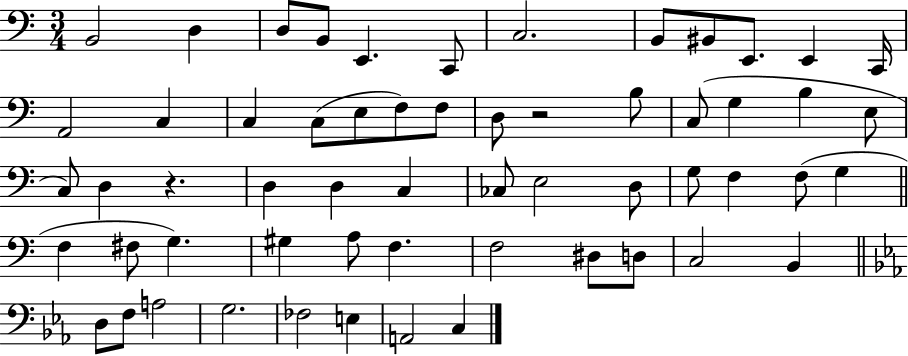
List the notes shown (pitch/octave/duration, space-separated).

B2/h D3/q D3/e B2/e E2/q. C2/e C3/h. B2/e B#2/e E2/e. E2/q C2/s A2/h C3/q C3/q C3/e E3/e F3/e F3/e D3/e R/h B3/e C3/e G3/q B3/q E3/e C3/e D3/q R/q. D3/q D3/q C3/q Cb3/e E3/h D3/e G3/e F3/q F3/e G3/q F3/q F#3/e G3/q. G#3/q A3/e F3/q. F3/h D#3/e D3/e C3/h B2/q D3/e F3/e A3/h G3/h. Fb3/h E3/q A2/h C3/q